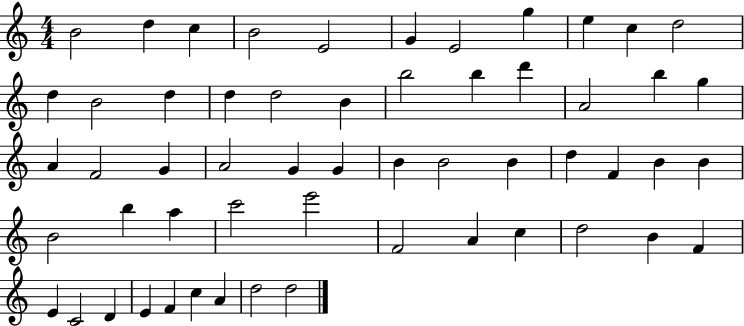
X:1
T:
M:4/4
L:1/8
K:C
B4 d2 c2 | B4 E4 | G2 E4 g2 | e2 c2 d4 |
d2 B4 d2 | d2 d4 B2 | b4 b2 d'2 | A4 b2 g2 |
A2 F4 G2 | A4 G2 G2 | B2 B4 B2 | d2 F2 B2 B2 |
B4 b2 a2 | c'4 e'4 | F4 A2 c2 | d4 B2 F2 |
E2 C4 D2 | E2 F2 c2 A2 | d4 d4 |]